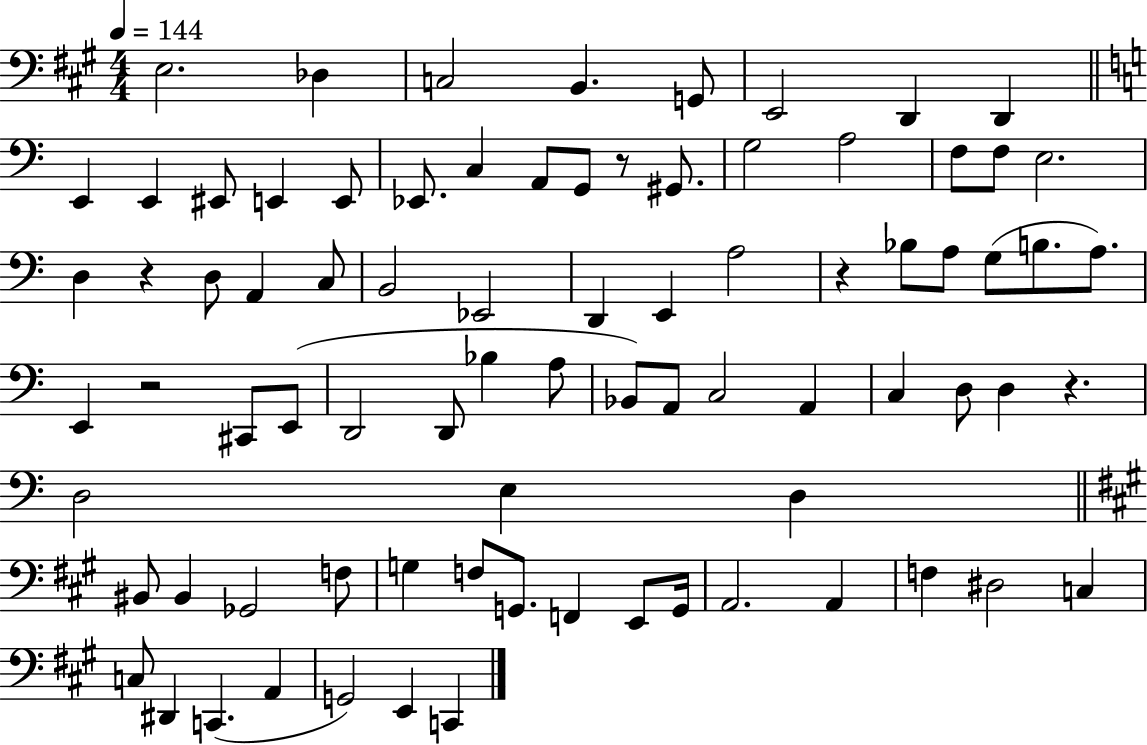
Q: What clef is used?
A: bass